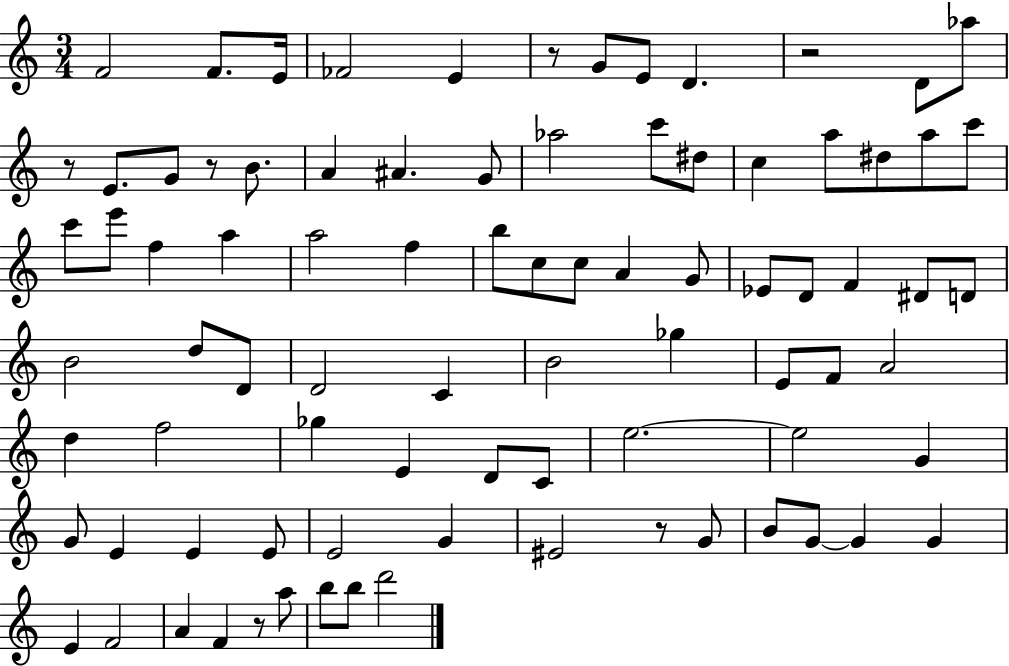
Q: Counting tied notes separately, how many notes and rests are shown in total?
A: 85